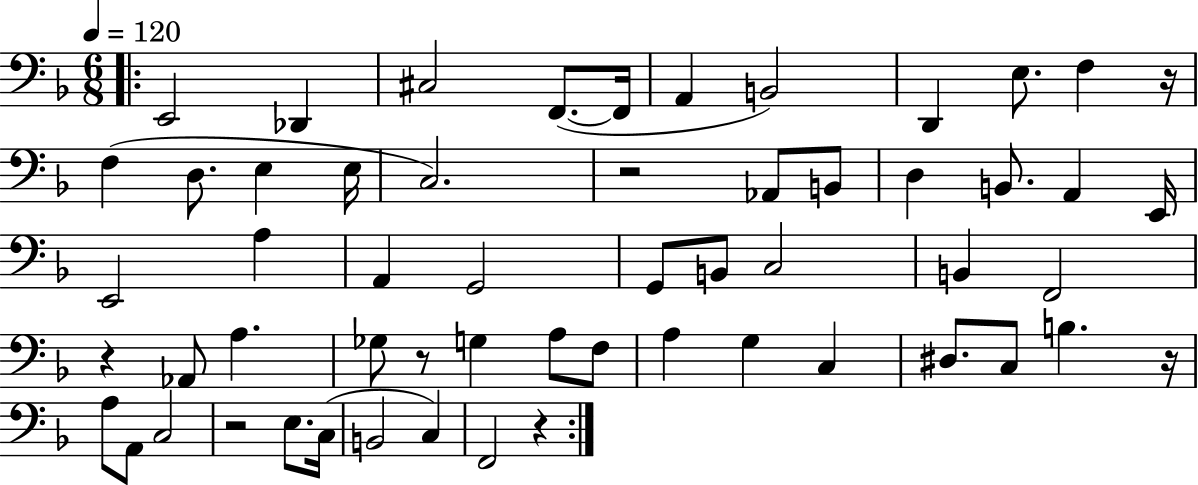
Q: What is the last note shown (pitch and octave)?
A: F2